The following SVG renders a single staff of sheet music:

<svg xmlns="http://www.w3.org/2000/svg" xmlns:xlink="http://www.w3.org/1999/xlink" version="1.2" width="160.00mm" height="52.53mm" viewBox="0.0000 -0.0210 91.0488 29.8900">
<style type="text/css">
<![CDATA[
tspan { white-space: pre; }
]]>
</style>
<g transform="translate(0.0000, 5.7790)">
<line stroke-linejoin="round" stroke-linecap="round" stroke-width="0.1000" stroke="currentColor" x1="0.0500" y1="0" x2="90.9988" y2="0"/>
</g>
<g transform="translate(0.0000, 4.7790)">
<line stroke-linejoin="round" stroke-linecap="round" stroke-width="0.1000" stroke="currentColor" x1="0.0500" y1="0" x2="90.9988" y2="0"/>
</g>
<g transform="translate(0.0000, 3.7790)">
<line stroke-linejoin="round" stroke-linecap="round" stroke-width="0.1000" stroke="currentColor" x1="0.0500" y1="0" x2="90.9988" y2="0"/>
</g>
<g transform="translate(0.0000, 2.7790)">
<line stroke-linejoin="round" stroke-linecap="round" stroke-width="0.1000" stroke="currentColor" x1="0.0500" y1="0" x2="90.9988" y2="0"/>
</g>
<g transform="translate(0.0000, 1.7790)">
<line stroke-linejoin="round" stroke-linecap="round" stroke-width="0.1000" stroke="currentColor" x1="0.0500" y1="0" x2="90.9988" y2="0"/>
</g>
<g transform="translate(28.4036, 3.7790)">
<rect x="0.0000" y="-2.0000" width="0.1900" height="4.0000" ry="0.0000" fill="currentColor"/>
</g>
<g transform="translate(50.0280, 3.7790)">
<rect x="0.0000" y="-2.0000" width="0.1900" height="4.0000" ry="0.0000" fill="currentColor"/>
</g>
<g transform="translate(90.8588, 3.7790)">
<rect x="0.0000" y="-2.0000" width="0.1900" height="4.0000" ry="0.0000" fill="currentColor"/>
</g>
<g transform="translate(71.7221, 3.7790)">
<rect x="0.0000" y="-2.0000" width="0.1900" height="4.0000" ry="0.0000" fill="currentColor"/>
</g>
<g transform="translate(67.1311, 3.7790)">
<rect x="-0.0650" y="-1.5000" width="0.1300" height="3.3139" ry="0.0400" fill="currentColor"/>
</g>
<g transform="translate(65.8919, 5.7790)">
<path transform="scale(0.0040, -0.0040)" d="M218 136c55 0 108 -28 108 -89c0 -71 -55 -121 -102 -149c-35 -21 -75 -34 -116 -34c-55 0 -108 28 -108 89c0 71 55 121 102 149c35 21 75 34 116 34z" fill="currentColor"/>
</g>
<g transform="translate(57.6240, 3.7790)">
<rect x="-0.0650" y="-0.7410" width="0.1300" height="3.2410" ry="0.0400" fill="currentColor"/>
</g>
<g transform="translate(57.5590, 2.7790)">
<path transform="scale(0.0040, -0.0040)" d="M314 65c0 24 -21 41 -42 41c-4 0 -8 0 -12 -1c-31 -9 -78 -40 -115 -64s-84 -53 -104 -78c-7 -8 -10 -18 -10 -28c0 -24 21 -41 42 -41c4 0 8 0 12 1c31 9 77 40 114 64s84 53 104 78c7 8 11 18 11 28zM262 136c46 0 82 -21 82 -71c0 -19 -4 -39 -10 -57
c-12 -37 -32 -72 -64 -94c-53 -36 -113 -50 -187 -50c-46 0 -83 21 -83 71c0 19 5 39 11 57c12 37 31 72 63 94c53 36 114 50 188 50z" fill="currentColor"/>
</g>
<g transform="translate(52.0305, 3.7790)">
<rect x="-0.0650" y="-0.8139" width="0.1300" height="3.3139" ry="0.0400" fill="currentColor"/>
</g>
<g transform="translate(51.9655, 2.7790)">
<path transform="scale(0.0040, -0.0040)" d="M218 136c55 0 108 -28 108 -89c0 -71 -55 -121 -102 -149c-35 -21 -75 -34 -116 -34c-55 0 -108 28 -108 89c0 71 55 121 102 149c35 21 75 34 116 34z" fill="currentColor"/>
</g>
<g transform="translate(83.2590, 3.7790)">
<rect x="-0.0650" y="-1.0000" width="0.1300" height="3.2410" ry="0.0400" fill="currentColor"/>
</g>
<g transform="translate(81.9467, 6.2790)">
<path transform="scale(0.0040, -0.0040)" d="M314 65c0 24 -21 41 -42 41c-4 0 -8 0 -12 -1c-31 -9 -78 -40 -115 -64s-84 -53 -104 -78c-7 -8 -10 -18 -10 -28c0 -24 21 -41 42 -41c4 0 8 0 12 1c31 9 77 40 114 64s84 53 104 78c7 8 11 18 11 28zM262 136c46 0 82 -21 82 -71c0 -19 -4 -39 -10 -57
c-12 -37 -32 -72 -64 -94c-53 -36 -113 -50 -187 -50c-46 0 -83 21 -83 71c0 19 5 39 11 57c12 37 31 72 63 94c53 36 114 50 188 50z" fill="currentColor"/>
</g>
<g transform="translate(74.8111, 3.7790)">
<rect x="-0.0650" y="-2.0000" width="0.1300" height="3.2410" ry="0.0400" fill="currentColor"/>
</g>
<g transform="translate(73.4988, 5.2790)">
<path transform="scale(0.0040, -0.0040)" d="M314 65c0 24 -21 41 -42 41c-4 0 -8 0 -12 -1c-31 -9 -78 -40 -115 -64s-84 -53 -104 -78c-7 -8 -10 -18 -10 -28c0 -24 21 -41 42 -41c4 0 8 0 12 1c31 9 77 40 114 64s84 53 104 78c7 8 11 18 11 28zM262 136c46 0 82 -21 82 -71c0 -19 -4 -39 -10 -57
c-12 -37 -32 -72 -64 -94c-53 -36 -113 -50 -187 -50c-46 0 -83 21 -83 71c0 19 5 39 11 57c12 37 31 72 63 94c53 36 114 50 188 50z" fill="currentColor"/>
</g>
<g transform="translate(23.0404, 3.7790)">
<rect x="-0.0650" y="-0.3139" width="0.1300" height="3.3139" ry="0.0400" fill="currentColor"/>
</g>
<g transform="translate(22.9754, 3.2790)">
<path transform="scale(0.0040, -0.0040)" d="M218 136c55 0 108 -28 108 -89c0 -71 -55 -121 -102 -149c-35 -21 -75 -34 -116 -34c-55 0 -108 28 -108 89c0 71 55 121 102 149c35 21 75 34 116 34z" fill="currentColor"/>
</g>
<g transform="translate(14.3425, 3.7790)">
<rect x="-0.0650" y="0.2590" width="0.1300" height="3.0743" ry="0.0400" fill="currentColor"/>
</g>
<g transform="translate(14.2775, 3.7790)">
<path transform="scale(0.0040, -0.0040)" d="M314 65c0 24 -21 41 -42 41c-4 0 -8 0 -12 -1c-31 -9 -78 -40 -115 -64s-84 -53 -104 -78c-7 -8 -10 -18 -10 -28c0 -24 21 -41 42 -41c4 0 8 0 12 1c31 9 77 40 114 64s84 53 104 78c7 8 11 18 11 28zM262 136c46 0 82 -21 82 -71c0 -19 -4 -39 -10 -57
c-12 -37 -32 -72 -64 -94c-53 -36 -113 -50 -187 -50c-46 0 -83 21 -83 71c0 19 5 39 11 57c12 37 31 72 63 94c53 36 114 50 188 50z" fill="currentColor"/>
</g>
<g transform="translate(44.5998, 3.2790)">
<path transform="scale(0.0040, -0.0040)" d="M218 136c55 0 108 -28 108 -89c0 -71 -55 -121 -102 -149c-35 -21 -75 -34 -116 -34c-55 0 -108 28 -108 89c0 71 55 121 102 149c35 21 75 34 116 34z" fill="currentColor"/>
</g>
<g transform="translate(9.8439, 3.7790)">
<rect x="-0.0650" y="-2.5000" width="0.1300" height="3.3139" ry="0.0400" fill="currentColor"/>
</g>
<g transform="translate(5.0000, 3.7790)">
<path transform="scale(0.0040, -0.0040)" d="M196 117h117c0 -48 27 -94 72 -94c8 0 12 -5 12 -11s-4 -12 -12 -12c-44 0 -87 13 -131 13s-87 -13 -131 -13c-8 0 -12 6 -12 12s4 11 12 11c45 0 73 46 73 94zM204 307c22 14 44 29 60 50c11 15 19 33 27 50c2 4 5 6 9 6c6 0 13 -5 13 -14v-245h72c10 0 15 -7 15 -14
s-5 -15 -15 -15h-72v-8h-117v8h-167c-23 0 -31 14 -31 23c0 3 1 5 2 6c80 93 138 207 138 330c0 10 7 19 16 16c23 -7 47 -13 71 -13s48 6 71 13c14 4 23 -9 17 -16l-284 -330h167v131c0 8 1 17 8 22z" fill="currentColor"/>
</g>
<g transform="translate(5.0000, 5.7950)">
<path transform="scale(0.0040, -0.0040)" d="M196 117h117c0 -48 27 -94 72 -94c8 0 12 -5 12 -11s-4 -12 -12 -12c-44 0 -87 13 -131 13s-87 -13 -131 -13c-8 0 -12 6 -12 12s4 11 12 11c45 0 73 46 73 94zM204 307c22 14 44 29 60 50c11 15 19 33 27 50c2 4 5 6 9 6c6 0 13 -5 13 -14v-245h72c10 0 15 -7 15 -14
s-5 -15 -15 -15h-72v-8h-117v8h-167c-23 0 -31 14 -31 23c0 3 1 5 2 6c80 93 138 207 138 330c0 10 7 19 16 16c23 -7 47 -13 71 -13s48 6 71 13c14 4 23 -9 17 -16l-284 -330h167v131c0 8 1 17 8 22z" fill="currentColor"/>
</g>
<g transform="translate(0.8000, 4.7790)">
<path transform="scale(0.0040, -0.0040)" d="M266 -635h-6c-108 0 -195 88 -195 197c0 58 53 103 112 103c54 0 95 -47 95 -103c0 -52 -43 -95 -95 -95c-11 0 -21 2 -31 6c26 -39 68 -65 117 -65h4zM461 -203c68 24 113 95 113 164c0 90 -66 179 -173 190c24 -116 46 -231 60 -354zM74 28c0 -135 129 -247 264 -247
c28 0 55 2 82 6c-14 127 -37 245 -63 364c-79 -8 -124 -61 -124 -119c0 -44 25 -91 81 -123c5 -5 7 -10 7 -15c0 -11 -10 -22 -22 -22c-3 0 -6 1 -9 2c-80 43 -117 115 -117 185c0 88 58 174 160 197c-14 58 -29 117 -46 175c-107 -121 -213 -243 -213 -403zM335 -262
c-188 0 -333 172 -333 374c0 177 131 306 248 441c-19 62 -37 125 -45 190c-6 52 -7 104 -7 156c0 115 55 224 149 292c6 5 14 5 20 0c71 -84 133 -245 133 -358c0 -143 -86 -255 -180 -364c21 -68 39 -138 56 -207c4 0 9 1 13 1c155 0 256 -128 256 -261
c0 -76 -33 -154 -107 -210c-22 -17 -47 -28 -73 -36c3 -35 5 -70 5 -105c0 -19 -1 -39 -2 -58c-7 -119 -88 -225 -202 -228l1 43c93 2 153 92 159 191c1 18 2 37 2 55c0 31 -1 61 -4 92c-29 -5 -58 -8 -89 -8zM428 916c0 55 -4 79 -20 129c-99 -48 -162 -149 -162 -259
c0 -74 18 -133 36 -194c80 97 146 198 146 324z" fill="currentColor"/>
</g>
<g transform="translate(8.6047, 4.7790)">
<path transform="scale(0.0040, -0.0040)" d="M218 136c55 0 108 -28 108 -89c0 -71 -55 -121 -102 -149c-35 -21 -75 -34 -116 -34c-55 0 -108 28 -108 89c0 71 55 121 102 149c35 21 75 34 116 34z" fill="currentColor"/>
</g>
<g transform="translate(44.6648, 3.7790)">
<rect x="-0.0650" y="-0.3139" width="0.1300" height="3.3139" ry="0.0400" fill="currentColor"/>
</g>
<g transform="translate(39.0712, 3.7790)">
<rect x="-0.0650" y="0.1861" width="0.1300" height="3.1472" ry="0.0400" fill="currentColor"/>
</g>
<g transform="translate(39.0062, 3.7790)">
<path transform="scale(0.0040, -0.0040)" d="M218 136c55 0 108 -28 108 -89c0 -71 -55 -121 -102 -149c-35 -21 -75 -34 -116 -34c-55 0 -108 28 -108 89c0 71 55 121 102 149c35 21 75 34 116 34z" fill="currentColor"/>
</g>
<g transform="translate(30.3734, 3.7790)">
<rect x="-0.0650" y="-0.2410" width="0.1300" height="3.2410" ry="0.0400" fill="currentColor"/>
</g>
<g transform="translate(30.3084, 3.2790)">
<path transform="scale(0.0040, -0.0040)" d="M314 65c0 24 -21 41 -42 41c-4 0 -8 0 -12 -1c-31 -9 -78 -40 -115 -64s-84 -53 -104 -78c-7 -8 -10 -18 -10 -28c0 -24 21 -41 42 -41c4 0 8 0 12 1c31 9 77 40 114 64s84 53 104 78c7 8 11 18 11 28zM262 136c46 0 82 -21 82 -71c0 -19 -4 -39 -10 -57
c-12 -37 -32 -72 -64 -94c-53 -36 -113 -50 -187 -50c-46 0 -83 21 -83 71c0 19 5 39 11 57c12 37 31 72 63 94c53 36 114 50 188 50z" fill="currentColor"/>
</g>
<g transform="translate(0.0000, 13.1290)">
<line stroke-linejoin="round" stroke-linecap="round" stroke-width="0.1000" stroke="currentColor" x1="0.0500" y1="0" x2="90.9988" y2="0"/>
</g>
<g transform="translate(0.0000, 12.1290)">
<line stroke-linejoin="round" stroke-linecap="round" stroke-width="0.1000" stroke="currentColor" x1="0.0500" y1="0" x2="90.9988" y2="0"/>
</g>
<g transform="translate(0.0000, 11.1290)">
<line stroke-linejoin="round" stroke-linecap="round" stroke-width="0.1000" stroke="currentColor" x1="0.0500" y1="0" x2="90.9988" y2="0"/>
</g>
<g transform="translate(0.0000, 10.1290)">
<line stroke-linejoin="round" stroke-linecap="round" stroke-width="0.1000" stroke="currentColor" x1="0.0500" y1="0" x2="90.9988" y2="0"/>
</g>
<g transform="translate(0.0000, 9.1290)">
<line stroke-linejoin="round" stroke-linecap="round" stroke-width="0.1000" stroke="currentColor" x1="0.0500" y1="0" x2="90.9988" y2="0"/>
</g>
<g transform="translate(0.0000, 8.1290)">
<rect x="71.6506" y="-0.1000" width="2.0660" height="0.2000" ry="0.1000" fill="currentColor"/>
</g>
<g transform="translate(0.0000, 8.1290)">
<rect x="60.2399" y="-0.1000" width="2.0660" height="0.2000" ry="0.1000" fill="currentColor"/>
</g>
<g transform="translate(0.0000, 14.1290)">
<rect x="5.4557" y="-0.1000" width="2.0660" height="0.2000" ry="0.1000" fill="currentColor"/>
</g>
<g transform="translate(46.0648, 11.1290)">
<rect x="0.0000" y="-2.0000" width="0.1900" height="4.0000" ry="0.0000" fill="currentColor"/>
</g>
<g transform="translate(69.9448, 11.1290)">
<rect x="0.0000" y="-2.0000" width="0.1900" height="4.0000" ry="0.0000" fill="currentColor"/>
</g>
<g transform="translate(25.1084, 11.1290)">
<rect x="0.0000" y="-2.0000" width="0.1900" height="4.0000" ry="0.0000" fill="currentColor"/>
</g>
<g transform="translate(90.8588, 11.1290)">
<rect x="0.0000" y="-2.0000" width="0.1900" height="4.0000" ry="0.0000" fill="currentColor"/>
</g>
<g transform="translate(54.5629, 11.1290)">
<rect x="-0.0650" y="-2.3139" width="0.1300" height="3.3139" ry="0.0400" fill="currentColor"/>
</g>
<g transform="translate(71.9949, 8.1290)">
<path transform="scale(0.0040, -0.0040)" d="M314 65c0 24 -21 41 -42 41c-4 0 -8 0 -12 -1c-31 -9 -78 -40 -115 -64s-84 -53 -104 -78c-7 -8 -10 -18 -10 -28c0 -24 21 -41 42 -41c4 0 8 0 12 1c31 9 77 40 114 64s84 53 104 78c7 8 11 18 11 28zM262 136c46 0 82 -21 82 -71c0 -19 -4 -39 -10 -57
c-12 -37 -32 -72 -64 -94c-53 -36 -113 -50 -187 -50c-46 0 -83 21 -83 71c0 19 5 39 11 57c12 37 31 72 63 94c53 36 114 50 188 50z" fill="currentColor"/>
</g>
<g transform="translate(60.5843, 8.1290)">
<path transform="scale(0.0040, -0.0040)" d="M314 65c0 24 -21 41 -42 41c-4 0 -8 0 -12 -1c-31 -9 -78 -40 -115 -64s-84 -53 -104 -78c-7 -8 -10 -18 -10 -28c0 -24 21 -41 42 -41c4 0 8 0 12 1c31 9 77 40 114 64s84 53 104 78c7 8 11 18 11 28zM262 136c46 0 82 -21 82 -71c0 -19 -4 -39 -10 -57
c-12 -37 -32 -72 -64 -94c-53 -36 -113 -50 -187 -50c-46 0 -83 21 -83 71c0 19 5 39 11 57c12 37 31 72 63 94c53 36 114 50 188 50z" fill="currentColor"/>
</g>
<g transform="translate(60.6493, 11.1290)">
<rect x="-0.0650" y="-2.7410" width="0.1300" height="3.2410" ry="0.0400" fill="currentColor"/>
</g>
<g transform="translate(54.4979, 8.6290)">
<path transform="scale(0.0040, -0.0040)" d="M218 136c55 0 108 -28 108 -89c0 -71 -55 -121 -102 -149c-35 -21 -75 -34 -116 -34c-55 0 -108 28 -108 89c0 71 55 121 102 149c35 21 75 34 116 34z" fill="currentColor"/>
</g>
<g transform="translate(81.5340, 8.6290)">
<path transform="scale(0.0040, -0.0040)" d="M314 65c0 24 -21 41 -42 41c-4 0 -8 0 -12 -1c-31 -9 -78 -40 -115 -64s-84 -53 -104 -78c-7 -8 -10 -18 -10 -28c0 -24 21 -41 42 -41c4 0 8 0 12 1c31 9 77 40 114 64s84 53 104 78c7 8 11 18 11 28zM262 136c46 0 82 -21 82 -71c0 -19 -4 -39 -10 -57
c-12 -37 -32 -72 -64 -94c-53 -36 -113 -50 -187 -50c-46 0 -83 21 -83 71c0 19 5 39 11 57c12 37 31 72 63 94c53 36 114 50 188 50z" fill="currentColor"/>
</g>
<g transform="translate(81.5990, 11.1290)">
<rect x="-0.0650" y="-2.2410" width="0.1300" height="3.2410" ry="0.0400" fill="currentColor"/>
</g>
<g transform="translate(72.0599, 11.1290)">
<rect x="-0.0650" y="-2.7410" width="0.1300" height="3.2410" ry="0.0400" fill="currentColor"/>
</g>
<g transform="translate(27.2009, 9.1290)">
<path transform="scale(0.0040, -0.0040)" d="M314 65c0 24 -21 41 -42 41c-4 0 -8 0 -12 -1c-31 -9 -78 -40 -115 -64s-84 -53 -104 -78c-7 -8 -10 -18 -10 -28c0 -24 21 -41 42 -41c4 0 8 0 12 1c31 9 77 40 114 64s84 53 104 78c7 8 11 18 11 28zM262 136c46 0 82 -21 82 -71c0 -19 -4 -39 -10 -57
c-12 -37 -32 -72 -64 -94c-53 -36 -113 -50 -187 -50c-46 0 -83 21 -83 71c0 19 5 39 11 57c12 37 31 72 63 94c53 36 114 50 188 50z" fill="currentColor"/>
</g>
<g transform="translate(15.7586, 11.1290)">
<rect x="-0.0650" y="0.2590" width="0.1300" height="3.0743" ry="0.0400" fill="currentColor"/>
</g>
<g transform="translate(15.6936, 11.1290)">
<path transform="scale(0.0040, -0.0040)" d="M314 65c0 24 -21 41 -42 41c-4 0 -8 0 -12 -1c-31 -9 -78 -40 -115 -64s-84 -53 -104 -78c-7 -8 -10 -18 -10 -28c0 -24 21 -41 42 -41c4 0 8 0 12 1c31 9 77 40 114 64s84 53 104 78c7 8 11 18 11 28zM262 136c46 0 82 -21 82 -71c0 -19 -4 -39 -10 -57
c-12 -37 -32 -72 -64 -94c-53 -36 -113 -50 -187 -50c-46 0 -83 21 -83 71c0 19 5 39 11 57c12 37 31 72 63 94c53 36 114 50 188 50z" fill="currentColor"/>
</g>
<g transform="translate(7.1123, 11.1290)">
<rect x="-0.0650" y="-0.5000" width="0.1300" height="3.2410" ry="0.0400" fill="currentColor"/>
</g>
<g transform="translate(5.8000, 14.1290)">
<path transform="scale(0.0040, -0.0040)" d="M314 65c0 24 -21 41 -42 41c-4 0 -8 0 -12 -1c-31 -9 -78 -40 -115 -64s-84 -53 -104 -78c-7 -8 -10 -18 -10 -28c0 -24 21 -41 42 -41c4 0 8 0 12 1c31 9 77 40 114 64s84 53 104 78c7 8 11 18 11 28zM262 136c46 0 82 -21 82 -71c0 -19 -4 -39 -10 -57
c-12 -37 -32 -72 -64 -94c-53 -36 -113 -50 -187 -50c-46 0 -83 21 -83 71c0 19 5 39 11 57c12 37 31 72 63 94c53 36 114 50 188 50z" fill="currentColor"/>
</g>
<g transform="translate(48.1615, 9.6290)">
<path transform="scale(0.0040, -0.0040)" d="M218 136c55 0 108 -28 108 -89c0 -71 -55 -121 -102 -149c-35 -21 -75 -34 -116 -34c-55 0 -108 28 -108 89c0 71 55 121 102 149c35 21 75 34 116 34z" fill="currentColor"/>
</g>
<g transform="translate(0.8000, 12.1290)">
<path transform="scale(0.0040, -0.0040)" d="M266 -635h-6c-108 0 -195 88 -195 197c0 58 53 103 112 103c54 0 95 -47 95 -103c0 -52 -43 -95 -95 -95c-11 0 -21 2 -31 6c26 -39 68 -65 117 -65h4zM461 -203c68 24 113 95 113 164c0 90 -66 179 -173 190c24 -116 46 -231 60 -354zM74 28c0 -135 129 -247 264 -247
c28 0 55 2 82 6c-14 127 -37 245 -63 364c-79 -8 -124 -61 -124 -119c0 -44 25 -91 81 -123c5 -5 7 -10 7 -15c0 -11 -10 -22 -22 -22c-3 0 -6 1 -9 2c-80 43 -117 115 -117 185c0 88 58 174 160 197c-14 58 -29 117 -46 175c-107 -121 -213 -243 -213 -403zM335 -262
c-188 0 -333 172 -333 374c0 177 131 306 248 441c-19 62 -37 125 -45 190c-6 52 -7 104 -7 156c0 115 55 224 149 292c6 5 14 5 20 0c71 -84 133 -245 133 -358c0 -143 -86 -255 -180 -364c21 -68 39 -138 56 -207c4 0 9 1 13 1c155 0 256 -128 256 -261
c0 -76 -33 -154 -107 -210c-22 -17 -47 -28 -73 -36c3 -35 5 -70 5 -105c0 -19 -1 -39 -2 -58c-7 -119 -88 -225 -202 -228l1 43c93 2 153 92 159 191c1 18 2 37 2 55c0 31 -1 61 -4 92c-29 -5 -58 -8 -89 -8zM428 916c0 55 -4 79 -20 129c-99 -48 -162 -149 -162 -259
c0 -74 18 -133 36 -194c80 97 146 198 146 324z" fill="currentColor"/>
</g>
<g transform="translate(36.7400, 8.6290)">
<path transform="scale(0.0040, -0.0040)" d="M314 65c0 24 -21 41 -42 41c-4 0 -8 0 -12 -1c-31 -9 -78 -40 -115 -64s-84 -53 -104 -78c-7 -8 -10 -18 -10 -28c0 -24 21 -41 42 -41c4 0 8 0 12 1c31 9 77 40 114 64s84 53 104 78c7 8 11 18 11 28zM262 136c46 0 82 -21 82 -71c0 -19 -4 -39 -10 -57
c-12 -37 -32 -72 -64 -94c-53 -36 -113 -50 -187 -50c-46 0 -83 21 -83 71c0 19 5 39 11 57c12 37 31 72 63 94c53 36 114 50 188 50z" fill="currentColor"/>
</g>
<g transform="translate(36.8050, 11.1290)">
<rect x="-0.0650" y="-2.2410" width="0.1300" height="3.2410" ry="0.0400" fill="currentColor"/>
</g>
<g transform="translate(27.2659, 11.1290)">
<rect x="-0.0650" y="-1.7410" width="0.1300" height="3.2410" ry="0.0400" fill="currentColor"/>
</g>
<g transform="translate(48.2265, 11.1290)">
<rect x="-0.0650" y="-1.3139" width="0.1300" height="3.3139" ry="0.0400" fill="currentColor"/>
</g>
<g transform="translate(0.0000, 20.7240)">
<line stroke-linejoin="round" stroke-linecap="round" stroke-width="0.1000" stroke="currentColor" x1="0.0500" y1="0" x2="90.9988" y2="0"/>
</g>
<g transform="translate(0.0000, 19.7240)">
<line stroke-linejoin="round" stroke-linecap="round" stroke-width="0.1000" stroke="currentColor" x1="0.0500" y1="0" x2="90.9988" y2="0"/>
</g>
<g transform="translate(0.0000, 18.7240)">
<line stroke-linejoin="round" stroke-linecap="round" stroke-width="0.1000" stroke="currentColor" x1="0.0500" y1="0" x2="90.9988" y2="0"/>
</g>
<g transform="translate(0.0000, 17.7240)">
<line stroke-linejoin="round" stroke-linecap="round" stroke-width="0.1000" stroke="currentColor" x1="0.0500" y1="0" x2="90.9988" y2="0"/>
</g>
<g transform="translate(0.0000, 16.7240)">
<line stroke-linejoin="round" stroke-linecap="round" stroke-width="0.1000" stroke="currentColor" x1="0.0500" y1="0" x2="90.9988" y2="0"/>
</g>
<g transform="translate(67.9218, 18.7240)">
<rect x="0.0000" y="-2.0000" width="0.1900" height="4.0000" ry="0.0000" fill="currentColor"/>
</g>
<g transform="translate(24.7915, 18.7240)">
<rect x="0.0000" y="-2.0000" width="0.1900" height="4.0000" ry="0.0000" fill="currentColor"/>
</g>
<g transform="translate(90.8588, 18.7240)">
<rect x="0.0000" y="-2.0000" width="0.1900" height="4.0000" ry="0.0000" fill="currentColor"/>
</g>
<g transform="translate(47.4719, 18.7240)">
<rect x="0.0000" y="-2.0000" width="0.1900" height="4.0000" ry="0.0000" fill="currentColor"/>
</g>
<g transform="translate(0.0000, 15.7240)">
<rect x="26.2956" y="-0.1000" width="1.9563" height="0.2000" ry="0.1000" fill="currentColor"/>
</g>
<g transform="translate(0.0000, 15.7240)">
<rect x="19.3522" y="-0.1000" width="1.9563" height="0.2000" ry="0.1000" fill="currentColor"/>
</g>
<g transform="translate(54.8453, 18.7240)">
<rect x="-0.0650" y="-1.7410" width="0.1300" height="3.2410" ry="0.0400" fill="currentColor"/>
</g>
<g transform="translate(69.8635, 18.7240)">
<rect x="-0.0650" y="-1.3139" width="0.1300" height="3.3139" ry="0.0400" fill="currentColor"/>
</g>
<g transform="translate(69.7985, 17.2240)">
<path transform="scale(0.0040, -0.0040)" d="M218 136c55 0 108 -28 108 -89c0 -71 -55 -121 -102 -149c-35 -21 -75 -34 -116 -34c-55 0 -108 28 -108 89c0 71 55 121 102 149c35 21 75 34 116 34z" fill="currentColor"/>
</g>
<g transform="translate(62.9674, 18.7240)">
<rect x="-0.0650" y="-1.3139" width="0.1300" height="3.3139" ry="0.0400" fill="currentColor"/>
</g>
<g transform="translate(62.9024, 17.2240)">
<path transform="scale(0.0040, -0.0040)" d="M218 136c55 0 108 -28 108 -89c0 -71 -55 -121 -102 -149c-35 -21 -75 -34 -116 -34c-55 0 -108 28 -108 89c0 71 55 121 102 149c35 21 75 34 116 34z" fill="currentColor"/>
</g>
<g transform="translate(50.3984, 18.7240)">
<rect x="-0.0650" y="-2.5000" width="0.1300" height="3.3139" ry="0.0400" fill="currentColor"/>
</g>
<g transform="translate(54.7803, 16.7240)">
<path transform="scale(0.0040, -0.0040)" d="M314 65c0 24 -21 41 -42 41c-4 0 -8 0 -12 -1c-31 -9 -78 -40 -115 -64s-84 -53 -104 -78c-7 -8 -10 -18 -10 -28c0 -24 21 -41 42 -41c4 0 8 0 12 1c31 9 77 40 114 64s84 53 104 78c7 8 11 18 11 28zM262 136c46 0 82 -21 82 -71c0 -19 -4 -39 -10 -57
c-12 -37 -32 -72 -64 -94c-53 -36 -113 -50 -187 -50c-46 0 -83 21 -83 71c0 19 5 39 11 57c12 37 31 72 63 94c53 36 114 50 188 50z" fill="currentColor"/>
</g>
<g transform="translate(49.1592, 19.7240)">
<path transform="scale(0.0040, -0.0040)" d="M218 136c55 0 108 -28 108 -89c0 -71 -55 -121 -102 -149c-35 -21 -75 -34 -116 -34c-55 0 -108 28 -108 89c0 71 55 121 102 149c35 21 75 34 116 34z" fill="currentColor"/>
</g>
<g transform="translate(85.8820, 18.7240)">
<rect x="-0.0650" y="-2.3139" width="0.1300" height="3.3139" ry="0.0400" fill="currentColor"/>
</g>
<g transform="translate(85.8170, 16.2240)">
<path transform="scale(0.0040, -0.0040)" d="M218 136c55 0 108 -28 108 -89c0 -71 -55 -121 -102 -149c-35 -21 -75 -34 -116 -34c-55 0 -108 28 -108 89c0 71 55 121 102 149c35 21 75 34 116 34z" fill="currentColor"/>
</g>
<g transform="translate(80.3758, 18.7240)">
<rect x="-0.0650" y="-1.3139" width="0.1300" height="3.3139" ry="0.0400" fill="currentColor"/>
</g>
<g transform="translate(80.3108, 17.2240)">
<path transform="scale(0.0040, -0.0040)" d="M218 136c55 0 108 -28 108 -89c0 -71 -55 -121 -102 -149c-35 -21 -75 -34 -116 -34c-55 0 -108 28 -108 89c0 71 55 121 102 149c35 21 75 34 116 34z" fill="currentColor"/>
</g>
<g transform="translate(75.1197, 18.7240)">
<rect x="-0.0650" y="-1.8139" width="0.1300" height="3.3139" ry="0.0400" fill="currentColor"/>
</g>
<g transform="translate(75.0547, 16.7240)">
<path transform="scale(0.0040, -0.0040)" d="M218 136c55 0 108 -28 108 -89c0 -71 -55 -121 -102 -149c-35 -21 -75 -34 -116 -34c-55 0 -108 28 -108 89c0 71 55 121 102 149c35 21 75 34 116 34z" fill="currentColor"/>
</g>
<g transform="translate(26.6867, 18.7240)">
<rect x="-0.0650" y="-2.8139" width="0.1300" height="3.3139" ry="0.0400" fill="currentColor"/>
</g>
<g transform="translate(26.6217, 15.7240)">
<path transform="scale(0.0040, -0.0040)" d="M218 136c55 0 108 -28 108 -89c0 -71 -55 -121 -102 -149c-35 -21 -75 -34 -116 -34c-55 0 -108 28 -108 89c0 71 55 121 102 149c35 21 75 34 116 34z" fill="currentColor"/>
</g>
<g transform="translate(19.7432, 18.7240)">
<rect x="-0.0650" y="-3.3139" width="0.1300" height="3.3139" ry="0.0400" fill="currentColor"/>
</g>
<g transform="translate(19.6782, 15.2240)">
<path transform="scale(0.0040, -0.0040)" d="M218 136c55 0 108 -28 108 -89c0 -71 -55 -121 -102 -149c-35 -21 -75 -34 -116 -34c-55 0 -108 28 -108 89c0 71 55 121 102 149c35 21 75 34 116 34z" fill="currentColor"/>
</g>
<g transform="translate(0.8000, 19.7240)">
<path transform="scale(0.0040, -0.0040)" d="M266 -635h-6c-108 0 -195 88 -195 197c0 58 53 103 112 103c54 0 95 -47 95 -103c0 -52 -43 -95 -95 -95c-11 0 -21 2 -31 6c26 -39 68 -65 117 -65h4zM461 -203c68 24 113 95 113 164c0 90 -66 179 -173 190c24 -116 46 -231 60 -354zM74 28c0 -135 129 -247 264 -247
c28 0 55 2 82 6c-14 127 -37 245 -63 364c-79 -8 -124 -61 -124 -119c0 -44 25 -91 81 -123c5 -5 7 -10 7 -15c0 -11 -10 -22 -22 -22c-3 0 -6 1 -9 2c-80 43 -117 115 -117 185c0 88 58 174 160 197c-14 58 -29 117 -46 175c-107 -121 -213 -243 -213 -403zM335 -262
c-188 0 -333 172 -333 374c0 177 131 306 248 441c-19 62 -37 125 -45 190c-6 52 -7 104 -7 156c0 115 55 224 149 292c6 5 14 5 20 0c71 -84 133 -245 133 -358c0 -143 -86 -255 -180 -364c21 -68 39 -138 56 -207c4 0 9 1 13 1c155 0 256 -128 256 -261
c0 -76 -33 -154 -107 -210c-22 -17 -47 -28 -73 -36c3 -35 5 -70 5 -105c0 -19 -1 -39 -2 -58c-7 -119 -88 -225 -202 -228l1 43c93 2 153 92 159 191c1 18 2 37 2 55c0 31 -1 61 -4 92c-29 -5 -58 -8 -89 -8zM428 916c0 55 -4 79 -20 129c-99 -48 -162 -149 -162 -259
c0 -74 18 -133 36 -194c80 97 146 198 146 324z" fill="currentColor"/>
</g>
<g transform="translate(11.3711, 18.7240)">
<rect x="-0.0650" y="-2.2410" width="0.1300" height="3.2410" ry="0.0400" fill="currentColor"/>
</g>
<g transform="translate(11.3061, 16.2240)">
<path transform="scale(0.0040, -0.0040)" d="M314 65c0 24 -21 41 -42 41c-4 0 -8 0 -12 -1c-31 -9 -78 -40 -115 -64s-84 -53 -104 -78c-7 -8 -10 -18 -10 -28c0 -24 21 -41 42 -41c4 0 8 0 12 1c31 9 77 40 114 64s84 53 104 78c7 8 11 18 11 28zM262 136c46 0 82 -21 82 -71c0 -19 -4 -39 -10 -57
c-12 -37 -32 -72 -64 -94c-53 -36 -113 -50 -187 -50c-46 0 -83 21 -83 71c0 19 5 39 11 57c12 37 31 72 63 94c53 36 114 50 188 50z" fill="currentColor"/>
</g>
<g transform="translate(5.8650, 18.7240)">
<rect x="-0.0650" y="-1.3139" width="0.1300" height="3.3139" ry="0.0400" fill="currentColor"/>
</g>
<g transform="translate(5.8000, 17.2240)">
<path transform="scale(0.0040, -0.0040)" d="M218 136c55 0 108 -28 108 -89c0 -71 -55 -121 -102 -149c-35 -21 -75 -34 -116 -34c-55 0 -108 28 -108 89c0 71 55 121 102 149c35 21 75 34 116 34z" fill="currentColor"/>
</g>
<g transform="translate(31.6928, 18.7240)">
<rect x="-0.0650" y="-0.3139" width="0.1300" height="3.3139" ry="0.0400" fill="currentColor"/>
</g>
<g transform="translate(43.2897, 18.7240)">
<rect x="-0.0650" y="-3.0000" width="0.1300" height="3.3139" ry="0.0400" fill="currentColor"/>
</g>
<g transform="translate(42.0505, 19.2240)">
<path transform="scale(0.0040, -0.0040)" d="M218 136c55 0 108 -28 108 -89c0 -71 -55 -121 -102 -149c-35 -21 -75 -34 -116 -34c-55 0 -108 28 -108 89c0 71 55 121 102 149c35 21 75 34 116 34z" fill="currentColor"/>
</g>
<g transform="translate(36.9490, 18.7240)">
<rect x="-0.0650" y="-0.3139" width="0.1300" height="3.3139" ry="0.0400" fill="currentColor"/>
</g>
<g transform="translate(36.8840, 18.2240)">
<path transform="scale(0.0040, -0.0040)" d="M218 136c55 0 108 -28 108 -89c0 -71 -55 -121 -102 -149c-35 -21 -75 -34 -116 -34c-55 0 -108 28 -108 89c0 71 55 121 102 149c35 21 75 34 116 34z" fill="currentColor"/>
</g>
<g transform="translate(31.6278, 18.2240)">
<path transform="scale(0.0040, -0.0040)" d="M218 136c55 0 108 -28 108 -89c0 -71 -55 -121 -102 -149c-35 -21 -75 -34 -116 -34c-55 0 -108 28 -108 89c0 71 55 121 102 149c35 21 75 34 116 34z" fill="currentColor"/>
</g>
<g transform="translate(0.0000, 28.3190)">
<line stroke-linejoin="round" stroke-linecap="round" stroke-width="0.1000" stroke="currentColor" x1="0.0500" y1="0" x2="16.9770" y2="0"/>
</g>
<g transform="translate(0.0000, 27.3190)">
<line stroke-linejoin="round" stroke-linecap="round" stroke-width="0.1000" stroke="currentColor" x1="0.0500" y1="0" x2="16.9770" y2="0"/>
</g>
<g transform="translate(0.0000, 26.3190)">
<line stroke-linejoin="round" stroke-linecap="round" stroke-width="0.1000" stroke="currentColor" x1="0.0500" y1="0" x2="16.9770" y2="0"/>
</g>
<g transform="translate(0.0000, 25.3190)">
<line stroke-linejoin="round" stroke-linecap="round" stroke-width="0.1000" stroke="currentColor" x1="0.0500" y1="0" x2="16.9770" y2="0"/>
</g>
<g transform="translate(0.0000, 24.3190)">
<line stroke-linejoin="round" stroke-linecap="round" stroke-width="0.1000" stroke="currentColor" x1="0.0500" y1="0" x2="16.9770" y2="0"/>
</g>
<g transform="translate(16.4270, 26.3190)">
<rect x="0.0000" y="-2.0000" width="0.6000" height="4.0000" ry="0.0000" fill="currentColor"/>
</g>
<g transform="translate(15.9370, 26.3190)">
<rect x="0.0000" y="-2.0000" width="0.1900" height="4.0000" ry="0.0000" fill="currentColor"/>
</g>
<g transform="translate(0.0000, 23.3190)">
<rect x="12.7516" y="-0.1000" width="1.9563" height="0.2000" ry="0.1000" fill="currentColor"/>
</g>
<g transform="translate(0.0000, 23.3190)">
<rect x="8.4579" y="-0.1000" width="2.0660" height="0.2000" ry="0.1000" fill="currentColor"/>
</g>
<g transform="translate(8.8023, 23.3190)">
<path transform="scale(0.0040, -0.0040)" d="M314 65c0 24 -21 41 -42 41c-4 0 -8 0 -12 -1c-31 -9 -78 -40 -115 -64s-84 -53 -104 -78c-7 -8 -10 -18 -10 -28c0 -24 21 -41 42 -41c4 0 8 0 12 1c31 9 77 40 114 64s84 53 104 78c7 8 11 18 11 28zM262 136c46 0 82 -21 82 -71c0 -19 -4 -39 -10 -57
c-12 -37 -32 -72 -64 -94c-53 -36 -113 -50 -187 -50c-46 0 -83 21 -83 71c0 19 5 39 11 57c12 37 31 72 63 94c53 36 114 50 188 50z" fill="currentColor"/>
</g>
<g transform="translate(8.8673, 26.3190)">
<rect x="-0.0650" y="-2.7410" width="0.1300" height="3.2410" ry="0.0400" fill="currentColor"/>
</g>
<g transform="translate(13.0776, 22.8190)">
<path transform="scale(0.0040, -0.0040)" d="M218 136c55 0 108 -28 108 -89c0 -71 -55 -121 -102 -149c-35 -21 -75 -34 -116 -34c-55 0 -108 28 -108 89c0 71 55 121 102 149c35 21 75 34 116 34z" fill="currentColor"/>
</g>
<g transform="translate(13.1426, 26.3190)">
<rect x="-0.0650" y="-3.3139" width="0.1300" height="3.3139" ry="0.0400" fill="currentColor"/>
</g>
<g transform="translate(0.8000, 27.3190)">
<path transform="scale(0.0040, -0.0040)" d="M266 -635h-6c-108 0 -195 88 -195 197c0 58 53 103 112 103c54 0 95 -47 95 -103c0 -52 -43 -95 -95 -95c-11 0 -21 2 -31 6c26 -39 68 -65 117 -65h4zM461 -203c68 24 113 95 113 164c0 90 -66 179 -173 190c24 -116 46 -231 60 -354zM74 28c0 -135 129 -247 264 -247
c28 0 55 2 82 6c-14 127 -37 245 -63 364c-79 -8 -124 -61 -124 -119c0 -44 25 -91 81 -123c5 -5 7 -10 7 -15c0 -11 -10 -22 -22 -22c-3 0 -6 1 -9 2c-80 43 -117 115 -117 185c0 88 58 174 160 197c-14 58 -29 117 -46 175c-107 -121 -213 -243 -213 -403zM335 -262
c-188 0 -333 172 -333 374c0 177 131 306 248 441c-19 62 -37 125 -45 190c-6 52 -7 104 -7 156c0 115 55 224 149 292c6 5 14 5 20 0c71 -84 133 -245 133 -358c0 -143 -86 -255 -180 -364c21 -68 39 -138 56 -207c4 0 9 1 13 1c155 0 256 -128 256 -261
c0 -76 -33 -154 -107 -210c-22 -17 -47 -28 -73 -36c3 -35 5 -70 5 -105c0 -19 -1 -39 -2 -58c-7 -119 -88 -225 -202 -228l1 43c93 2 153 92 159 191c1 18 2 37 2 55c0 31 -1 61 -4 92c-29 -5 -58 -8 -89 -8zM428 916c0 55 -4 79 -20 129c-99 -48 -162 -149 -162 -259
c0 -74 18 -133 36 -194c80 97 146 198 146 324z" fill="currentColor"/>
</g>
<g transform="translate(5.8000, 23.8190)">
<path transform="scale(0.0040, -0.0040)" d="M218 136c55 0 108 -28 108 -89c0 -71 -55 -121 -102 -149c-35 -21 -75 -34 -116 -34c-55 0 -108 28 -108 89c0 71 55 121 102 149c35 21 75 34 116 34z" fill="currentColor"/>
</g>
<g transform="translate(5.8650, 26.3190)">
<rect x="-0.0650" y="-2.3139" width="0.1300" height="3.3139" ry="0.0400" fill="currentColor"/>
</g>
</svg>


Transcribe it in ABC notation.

X:1
T:
M:4/4
L:1/8
K:C
G2 B4 c2 | c4 B2 c2 | d2 d4 E2 | F4 D4 |
C4 B4 | f4 g4 | e2 g2 a4 | a4 g4 |
e2 g4 b2 | a2 c2 c2 A2 | G2 f4 e2 | e2 f2 e2 g2 |
g2 a4 b2 |]